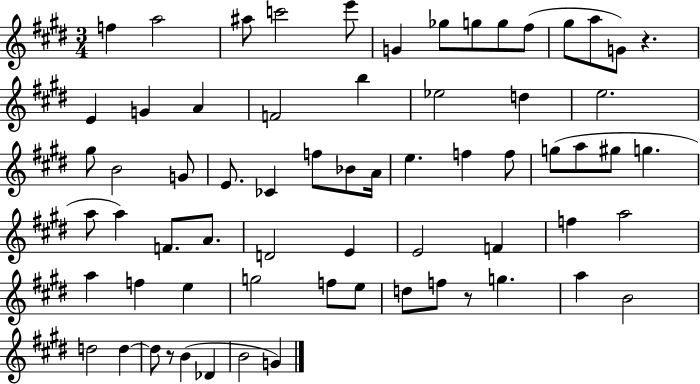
X:1
T:
M:3/4
L:1/8
K:E
=f2 a4 | ^a =c'4 e' | =G2 _g =g =g (f | g a =G) z3 |
E2 =G2 A2 | =F4 b2 | _e4 =d2 | e6 |
g B4 =G | E3/2 _C2 =f _B A/2 | e3 =f2 =f | (=g a ^g =g3 |
a a2) =F3/2 A3/2 | =D4 E2 | E4 =F2 | =f2 a4 |
a2 =f2 e2 | =g4 =f e | =d =f z =g3 | a2 B4 |
=d4 =d2- | =d z (B2 _D2 | B4 =G2) |]